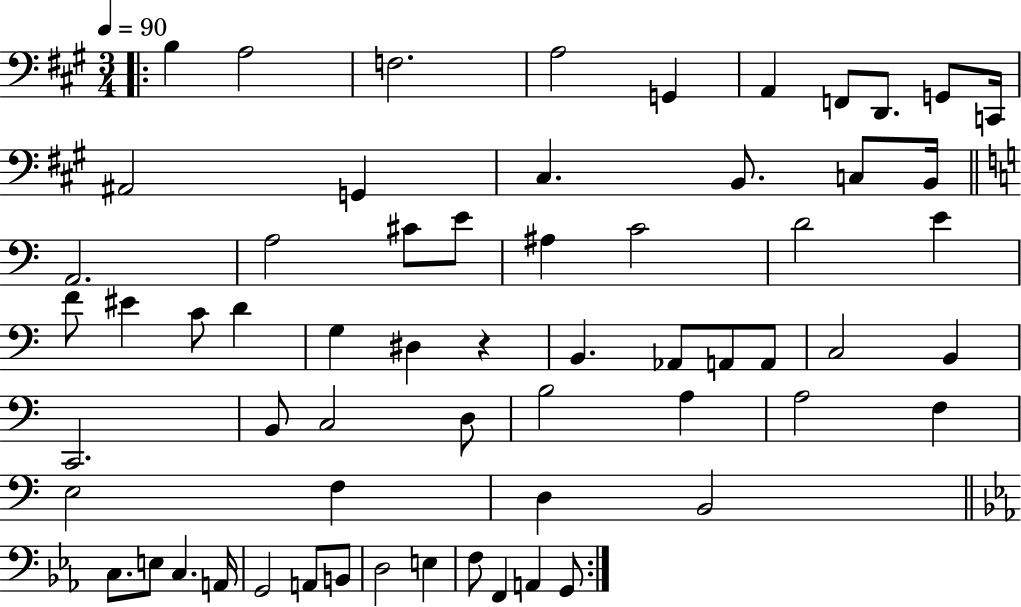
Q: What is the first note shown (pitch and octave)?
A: B3